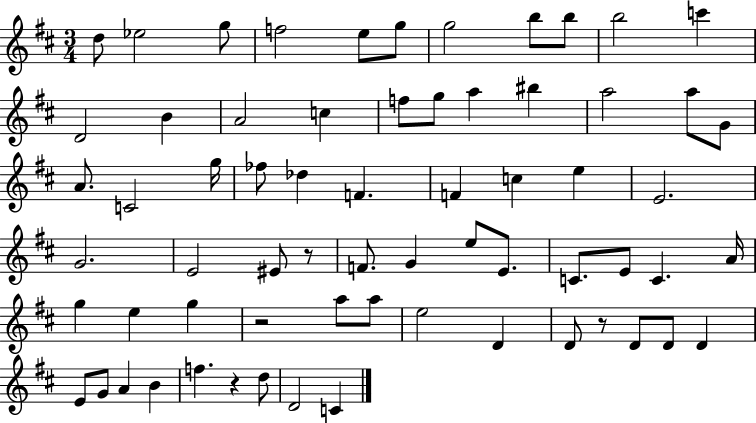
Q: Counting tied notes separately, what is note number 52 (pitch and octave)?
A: D4